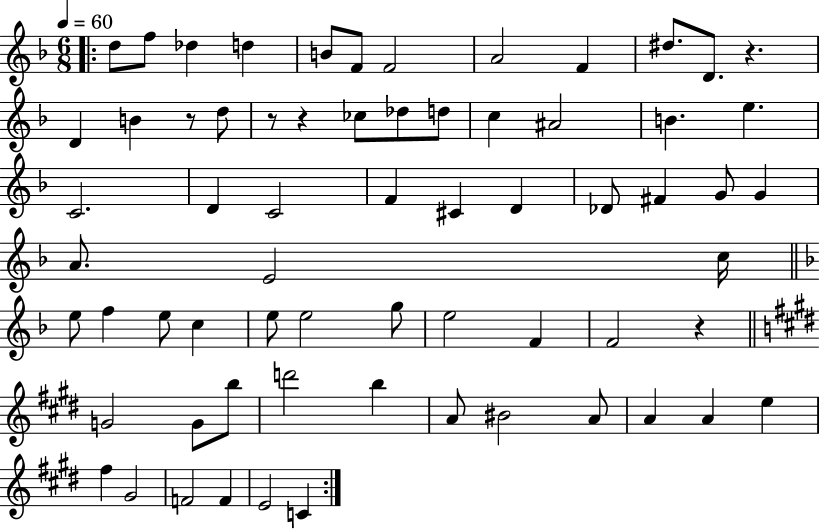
D5/e F5/e Db5/q D5/q B4/e F4/e F4/h A4/h F4/q D#5/e. D4/e. R/q. D4/q B4/q R/e D5/e R/e R/q Cb5/e Db5/e D5/e C5/q A#4/h B4/q. E5/q. C4/h. D4/q C4/h F4/q C#4/q D4/q Db4/e F#4/q G4/e G4/q A4/e. E4/h C5/s E5/e F5/q E5/e C5/q E5/e E5/h G5/e E5/h F4/q F4/h R/q G4/h G4/e B5/e D6/h B5/q A4/e B#4/h A4/e A4/q A4/q E5/q F#5/q G#4/h F4/h F4/q E4/h C4/q